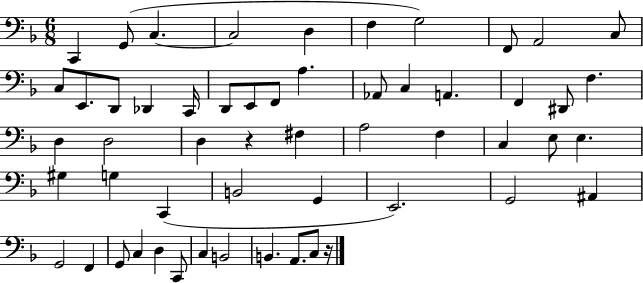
C2/q G2/e C3/q. C3/h D3/q F3/q G3/h F2/e A2/h C3/e C3/e E2/e. D2/e Db2/q C2/s D2/e E2/e F2/e A3/q. Ab2/e C3/q A2/q. F2/q D#2/e F3/q. D3/q D3/h D3/q R/q F#3/q A3/h F3/q C3/q E3/e E3/q. G#3/q G3/q C2/q B2/h G2/q E2/h. G2/h A#2/q G2/h F2/q G2/e C3/q D3/q C2/e C3/q B2/h B2/q. A2/e. C3/e R/s